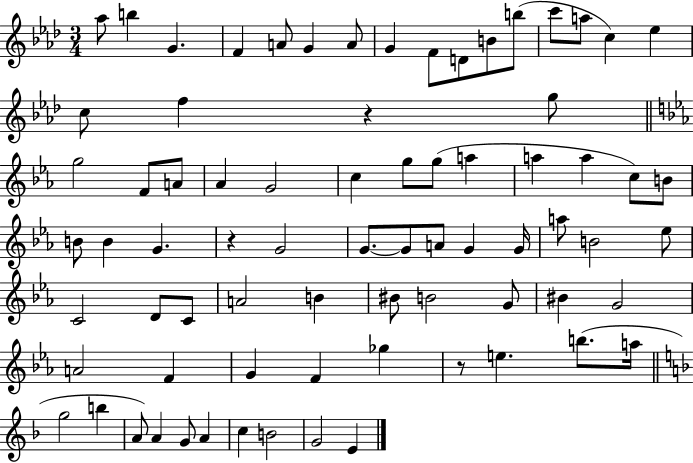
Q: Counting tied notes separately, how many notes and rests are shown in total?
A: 75